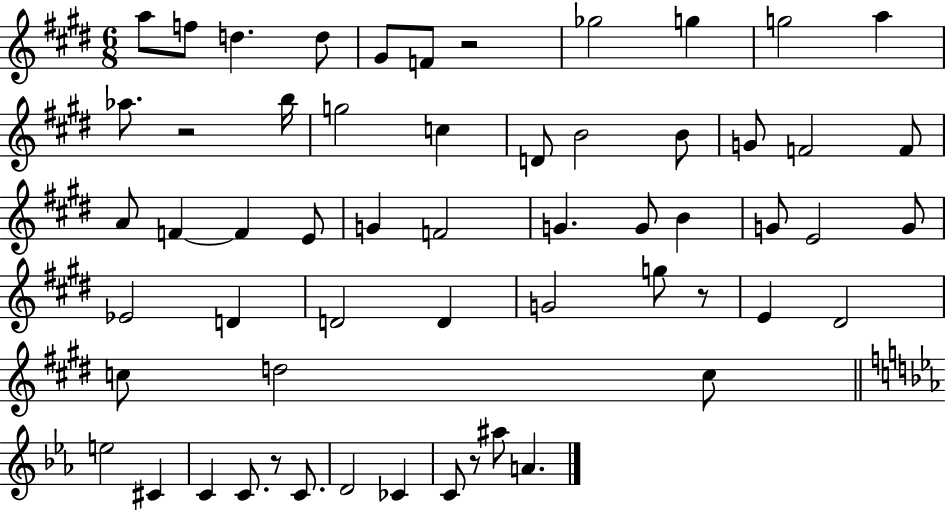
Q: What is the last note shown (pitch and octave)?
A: A4